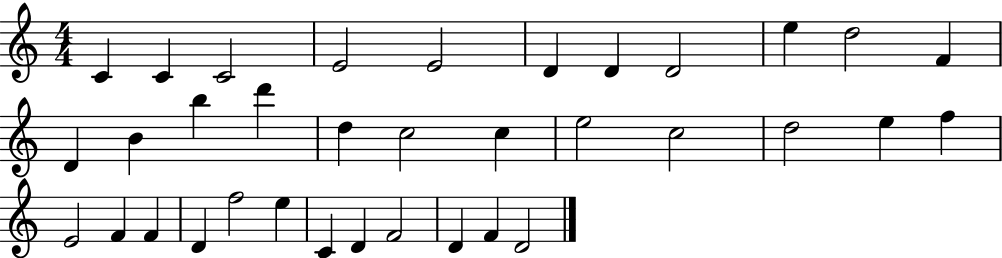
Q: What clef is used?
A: treble